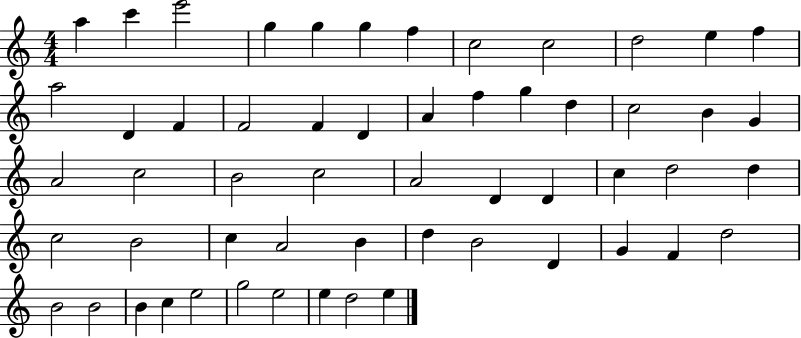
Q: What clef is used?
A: treble